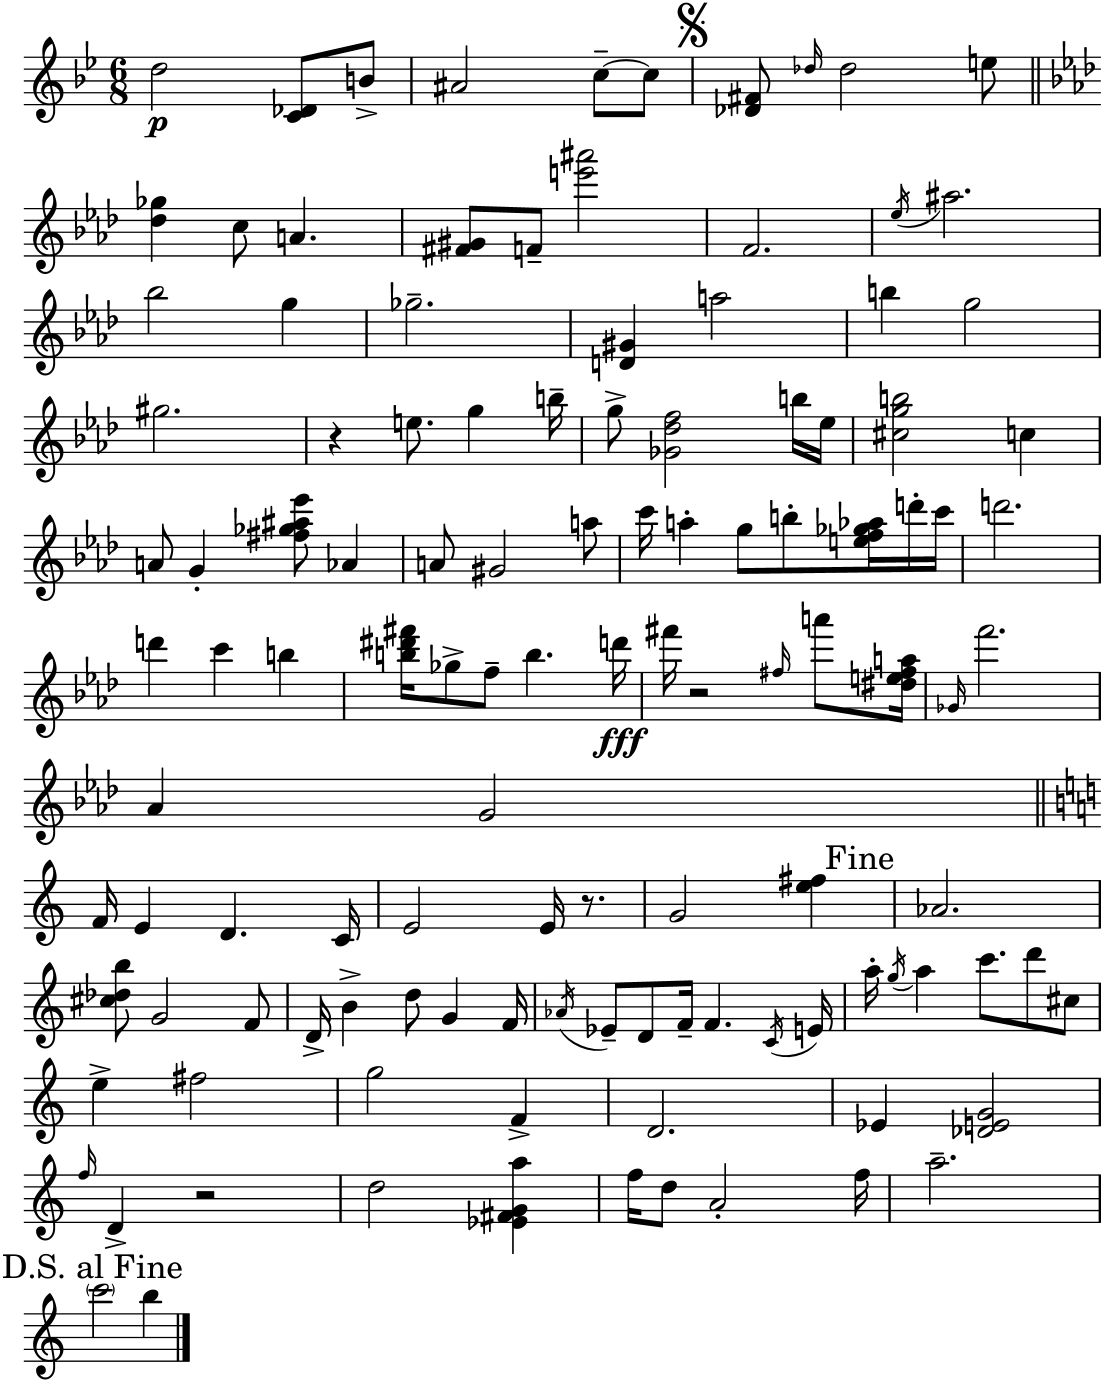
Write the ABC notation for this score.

X:1
T:
M:6/8
L:1/8
K:Bb
!p!d4 [C_D] !accent!=B | ^A4 !tenuto!c- c !segno!| [_D^F] {_d/2} _d4 =e ||
K:Ab
[d_g]2 c =A3 | [^F^G] !tenuto!=F [=e'^a']4 | F6 | {/e/2} ^a6 |
b4 g2 | !tenuto!_g6 | [=D^G]2 =a4 | =b2 g4 |
^g6 | z2 =e3/2 g2 !tenuto!=b/2 | !accent!g [_Gdf]4 =b/2 e/2 | [^cg=b]4 =c2 |
=A .G2 [^f_g^ae'] _A2 | =A ^G4 =a | c'/2 .=a2 g .=b [=ef_g_a]/2 .=d'/2 c'/2 | =d'6 |
=d'2 c'2 =b2 | [=b^d'^f']/2 !accent!_g !tenuto!=f =b3 !fff!=d'/2 | ^f'/2 z4 {^f/2} =a' [^d=e^f=a]/2 | {_G/2} f'6 |
A2 G4 ||
K:C
F/2 E2 D3 C/2 | E4 E/2 z3/2 | G4 [e^f]2 "^Fine"| _A6 |
[^c_db] G4 F | !accent!D/2 !accent!B2 d G2 F/2 | {/_A/2} !tenuto!_E D !tenuto!F/2 F3 {/C/2} =E/2 | .a/2 {/g/2} a2 c'3/2 d' ^c |
!accent!e2 ^f4 | g4 !accent!F2 | D6 | _E2 [_D=EG]4 |
{f/2} !accent!D2 z4 | d4 [_E^FGa]2 | f/2 d .A4 f/2 | !tenuto!a6 |
c'4 b2 "^D.S. al Fine"|]